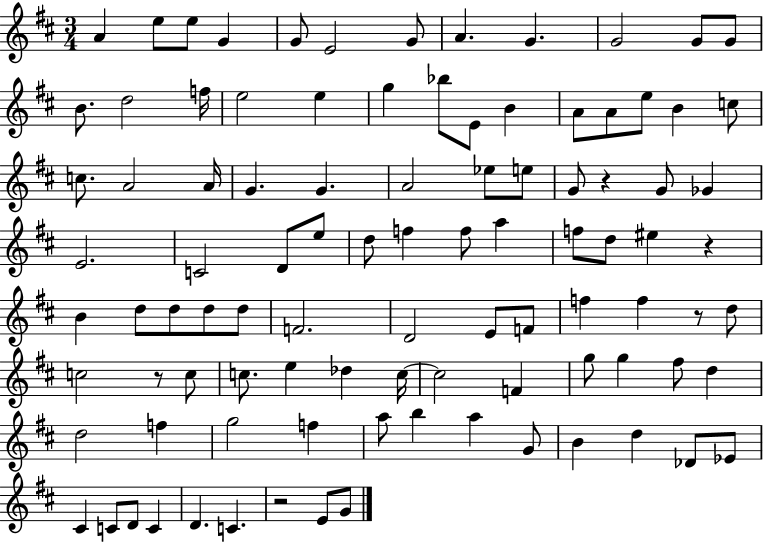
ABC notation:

X:1
T:
M:3/4
L:1/8
K:D
A2 e e G2 | G E4 G | A3 G3 | G4 G G |
B3/2 d4 =f/2 | e4 e2 | g2 _b E =B2 | A A e B2 =c |
=c3/2 A4 A/2 | G3 G3 | A4 _e =e | G z2 G _G2 |
E6 | =C4 D e | d =f2 =f a2 | =f d ^e2 z2 |
B2 d d d d | =F6 | D4 E =F | =f2 =f2 z d |
=c4 z =c | =c3/2 e2 _d2 =c/2- | =c4 =F2 | g g2 f d2 |
d4 =f2 | g4 =f2 | a b2 a2 G | B2 d2 _D _E |
C2 =C D =C2 | D3 =C3 | z4 E G |]